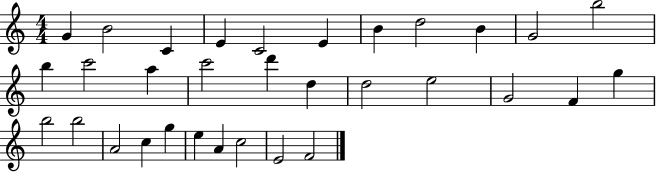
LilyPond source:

{
  \clef treble
  \numericTimeSignature
  \time 4/4
  \key c \major
  g'4 b'2 c'4 | e'4 c'2 e'4 | b'4 d''2 b'4 | g'2 b''2 | \break b''4 c'''2 a''4 | c'''2 d'''4 d''4 | d''2 e''2 | g'2 f'4 g''4 | \break b''2 b''2 | a'2 c''4 g''4 | e''4 a'4 c''2 | e'2 f'2 | \break \bar "|."
}